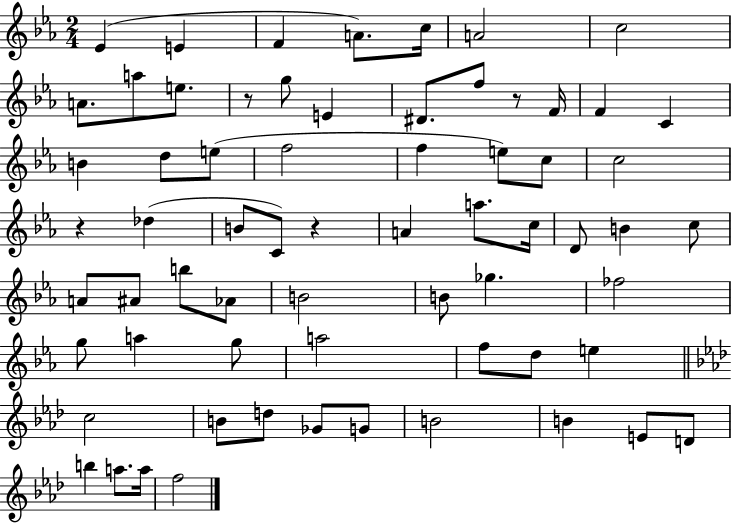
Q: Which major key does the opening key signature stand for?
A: Eb major